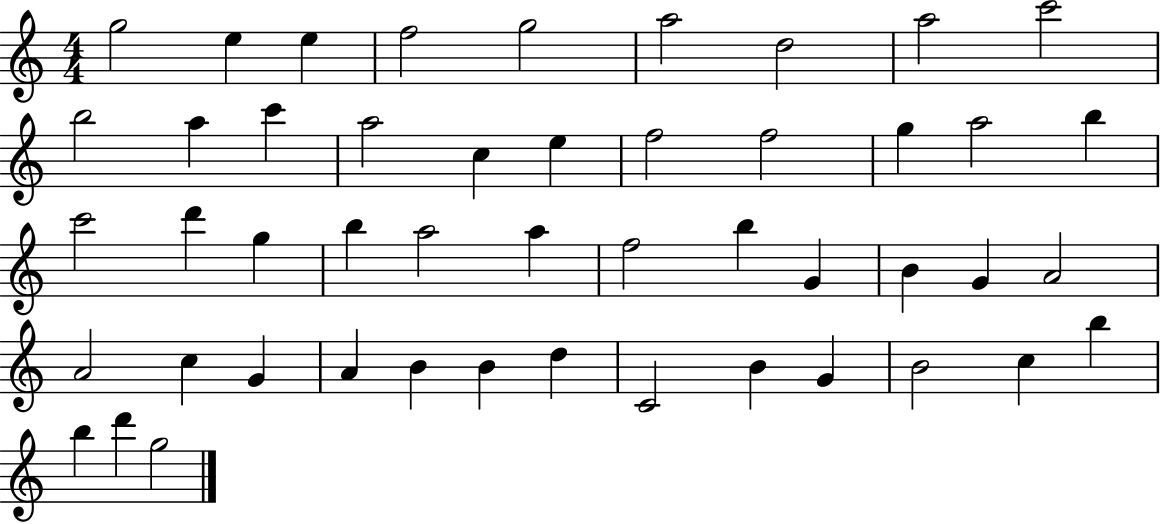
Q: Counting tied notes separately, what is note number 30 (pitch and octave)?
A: B4